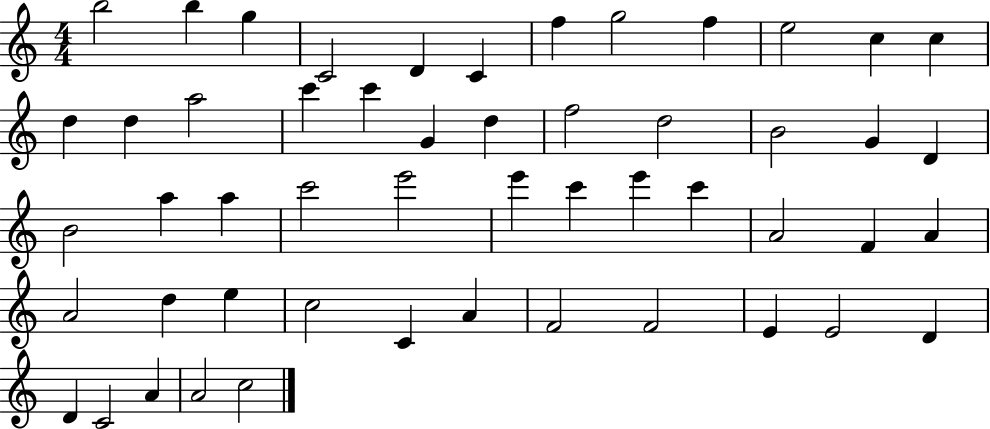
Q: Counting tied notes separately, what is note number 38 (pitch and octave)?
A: D5